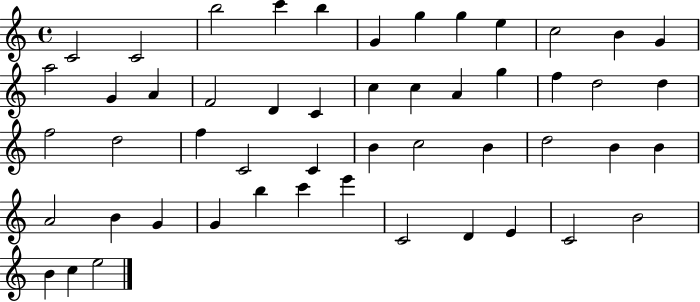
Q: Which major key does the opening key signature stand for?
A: C major